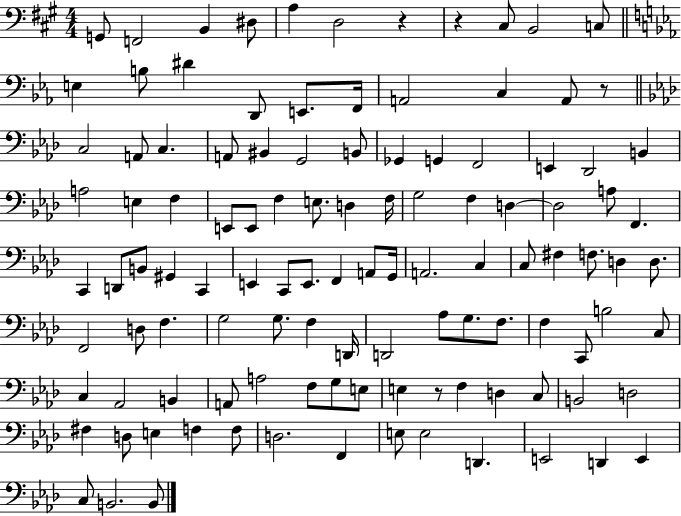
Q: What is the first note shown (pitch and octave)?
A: G2